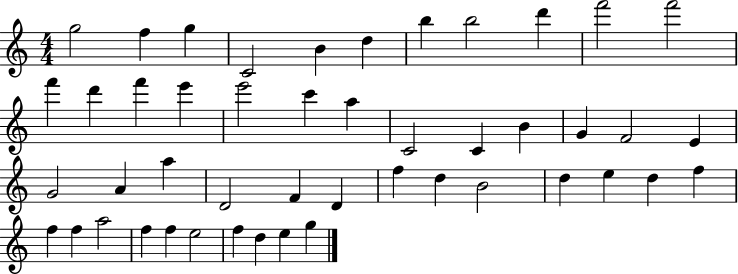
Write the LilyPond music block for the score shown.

{
  \clef treble
  \numericTimeSignature
  \time 4/4
  \key c \major
  g''2 f''4 g''4 | c'2 b'4 d''4 | b''4 b''2 d'''4 | f'''2 f'''2 | \break f'''4 d'''4 f'''4 e'''4 | e'''2 c'''4 a''4 | c'2 c'4 b'4 | g'4 f'2 e'4 | \break g'2 a'4 a''4 | d'2 f'4 d'4 | f''4 d''4 b'2 | d''4 e''4 d''4 f''4 | \break f''4 f''4 a''2 | f''4 f''4 e''2 | f''4 d''4 e''4 g''4 | \bar "|."
}